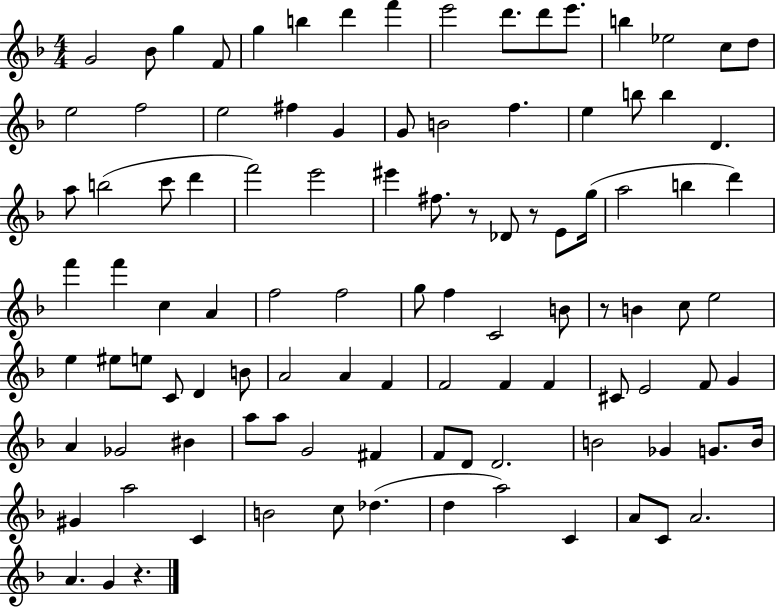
G4/h Bb4/e G5/q F4/e G5/q B5/q D6/q F6/q E6/h D6/e. D6/e E6/e. B5/q Eb5/h C5/e D5/e E5/h F5/h E5/h F#5/q G4/q G4/e B4/h F5/q. E5/q B5/e B5/q D4/q. A5/e B5/h C6/e D6/q F6/h E6/h E#6/q F#5/e. R/e Db4/e R/e E4/e G5/s A5/h B5/q D6/q F6/q F6/q C5/q A4/q F5/h F5/h G5/e F5/q C4/h B4/e R/e B4/q C5/e E5/h E5/q E#5/e E5/e C4/e D4/q B4/e A4/h A4/q F4/q F4/h F4/q F4/q C#4/e E4/h F4/e G4/q A4/q Gb4/h B#4/q A5/e A5/e G4/h F#4/q F4/e D4/e D4/h. B4/h Gb4/q G4/e. B4/s G#4/q A5/h C4/q B4/h C5/e Db5/q. D5/q A5/h C4/q A4/e C4/e A4/h. A4/q. G4/q R/q.